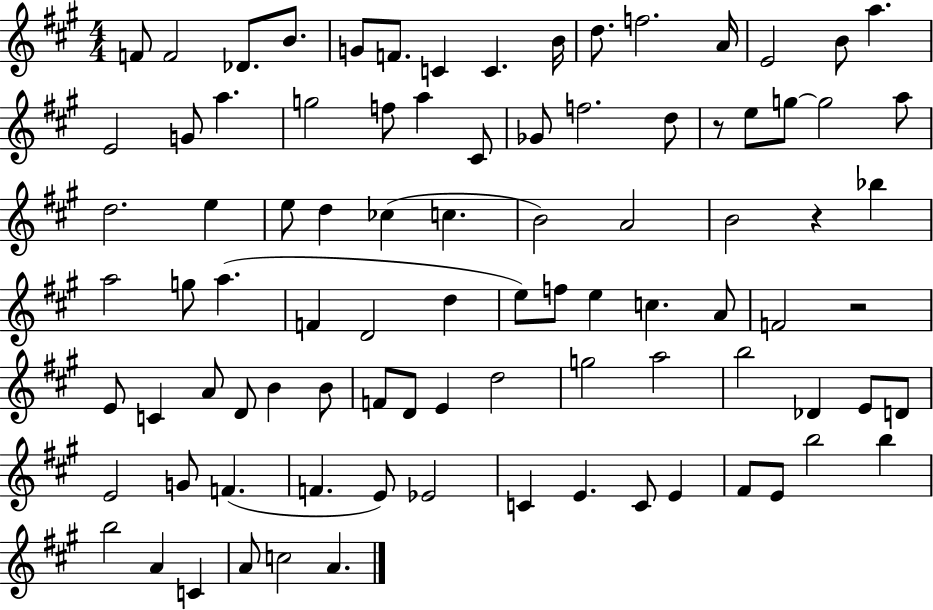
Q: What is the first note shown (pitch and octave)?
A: F4